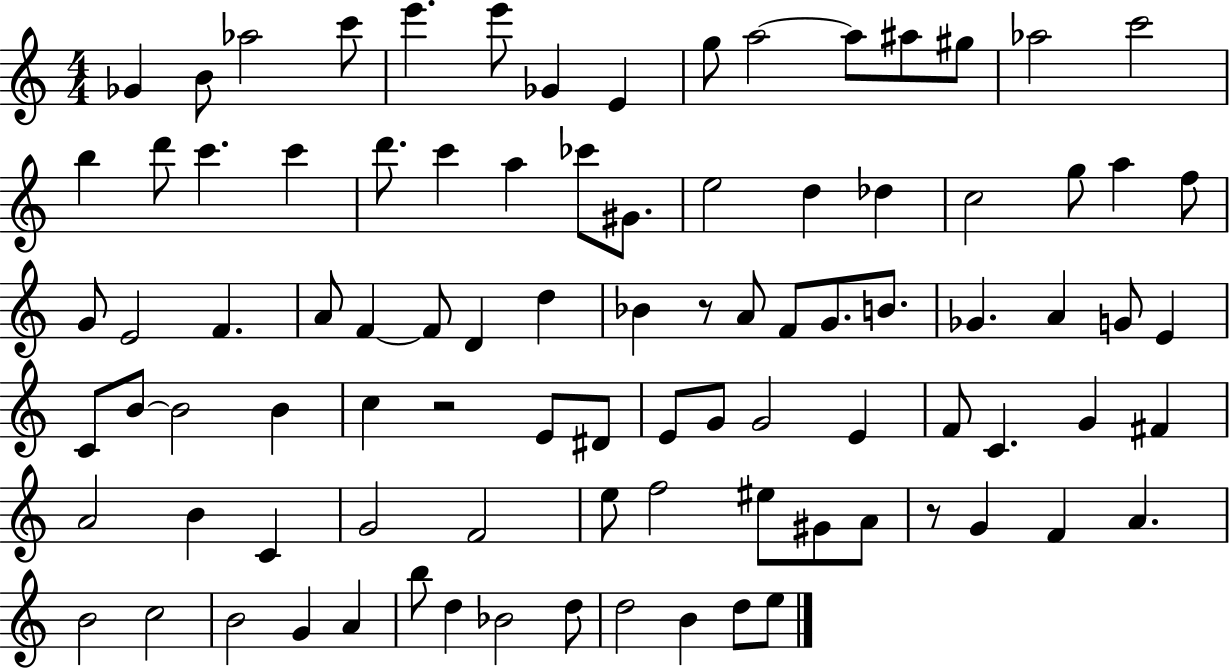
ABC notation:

X:1
T:
M:4/4
L:1/8
K:C
_G2 B _a4 c' | e'3 e' _G2 E2 | g a4- a ^a ^g | _a4 c'4 |
b2 d' c'3 c'2 | d'3/2 c'2 a2 _c' ^G3/2 | e4 d2 _d2 | c4 g a2 f |
G E4 F3 | A F2- F D2 d2 | _B2 z A F G3/2 =B3/2 | _G3 A2 =G E2 |
C B- B4 B2 | c2 z4 E ^D | E G G4 E2 | F C3 G2 ^F2 |
A4 B2 C2 | G4 F4 | e f4 ^e ^G A | z G2 F2 A3 |
B4 c4 | B4 G2 A2 | b d2 _B4 d | d4 B2 d e |]